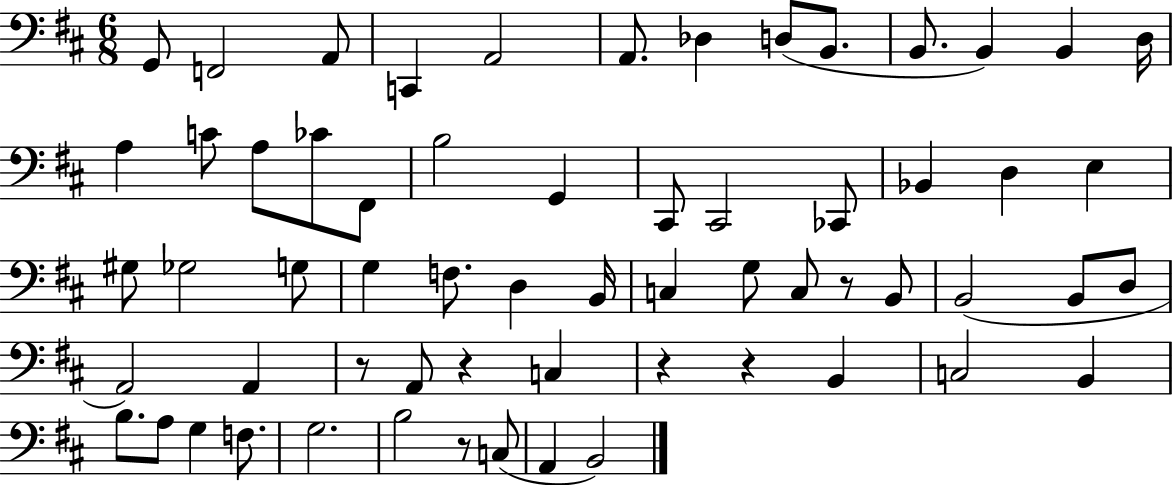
G2/e F2/h A2/e C2/q A2/h A2/e. Db3/q D3/e B2/e. B2/e. B2/q B2/q D3/s A3/q C4/e A3/e Cb4/e F#2/e B3/h G2/q C#2/e C#2/h Cb2/e Bb2/q D3/q E3/q G#3/e Gb3/h G3/e G3/q F3/e. D3/q B2/s C3/q G3/e C3/e R/e B2/e B2/h B2/e D3/e A2/h A2/q R/e A2/e R/q C3/q R/q R/q B2/q C3/h B2/q B3/e. A3/e G3/q F3/e. G3/h. B3/h R/e C3/e A2/q B2/h